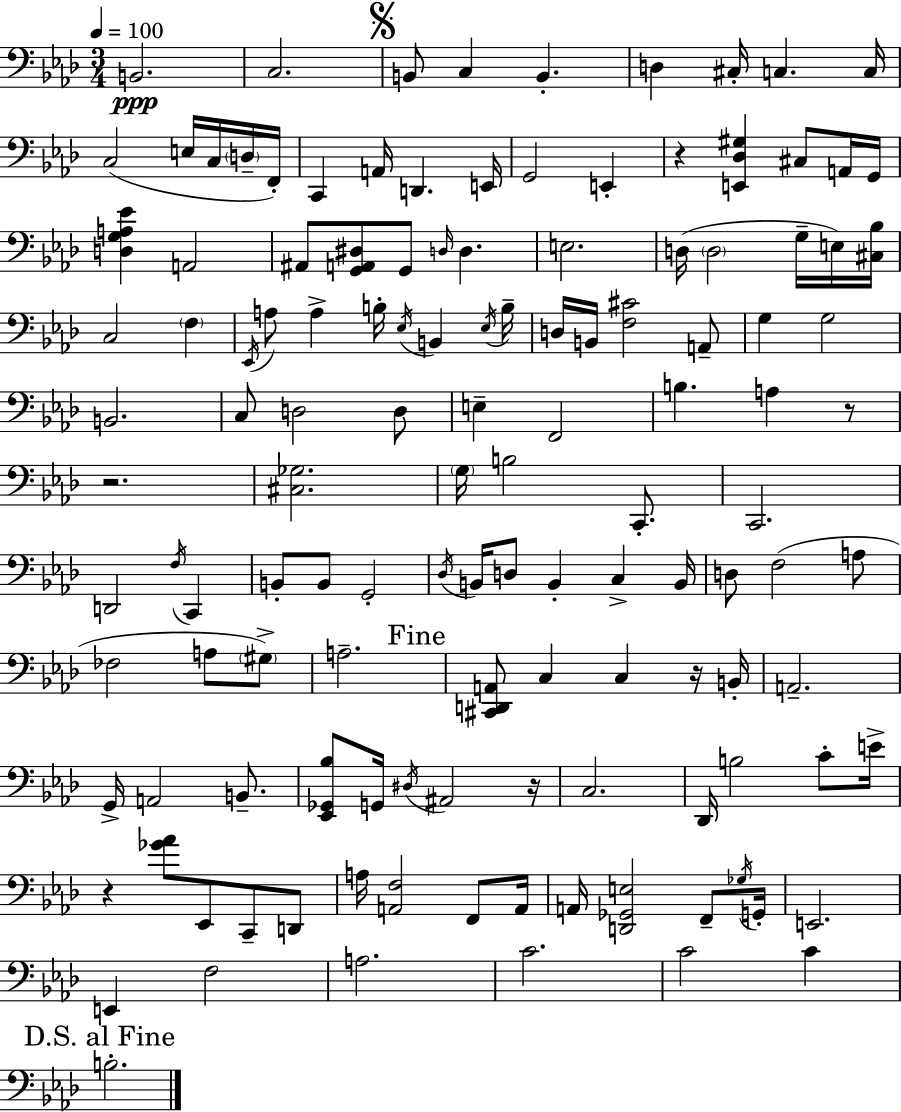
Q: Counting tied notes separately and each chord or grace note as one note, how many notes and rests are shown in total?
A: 129